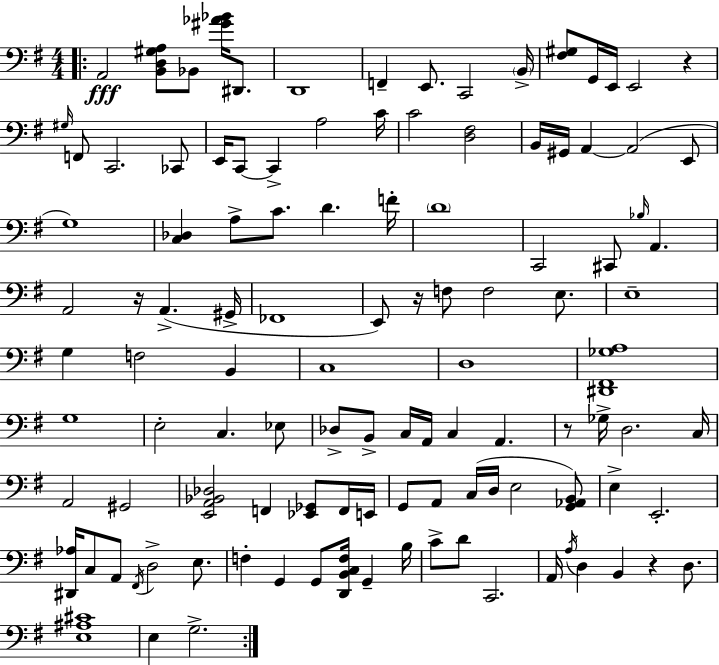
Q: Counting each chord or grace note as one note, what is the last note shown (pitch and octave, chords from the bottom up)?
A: G3